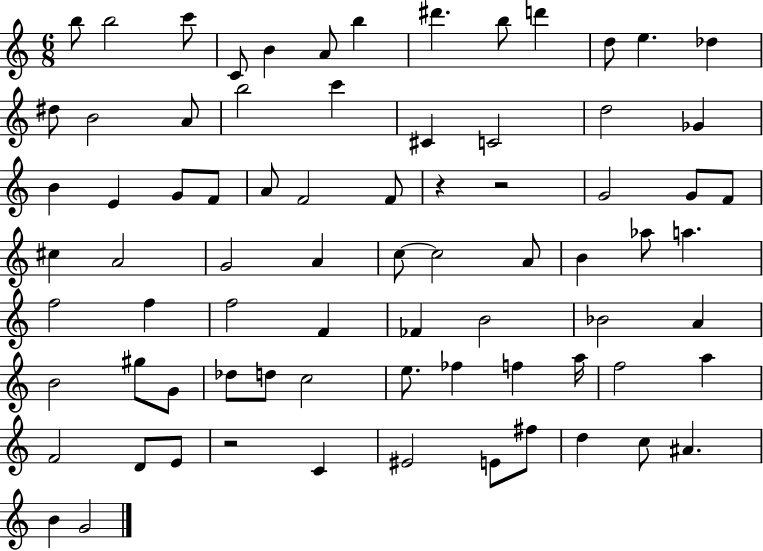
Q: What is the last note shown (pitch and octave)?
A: G4